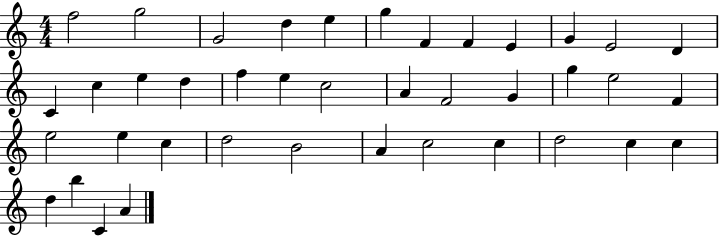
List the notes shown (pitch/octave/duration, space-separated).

F5/h G5/h G4/h D5/q E5/q G5/q F4/q F4/q E4/q G4/q E4/h D4/q C4/q C5/q E5/q D5/q F5/q E5/q C5/h A4/q F4/h G4/q G5/q E5/h F4/q E5/h E5/q C5/q D5/h B4/h A4/q C5/h C5/q D5/h C5/q C5/q D5/q B5/q C4/q A4/q